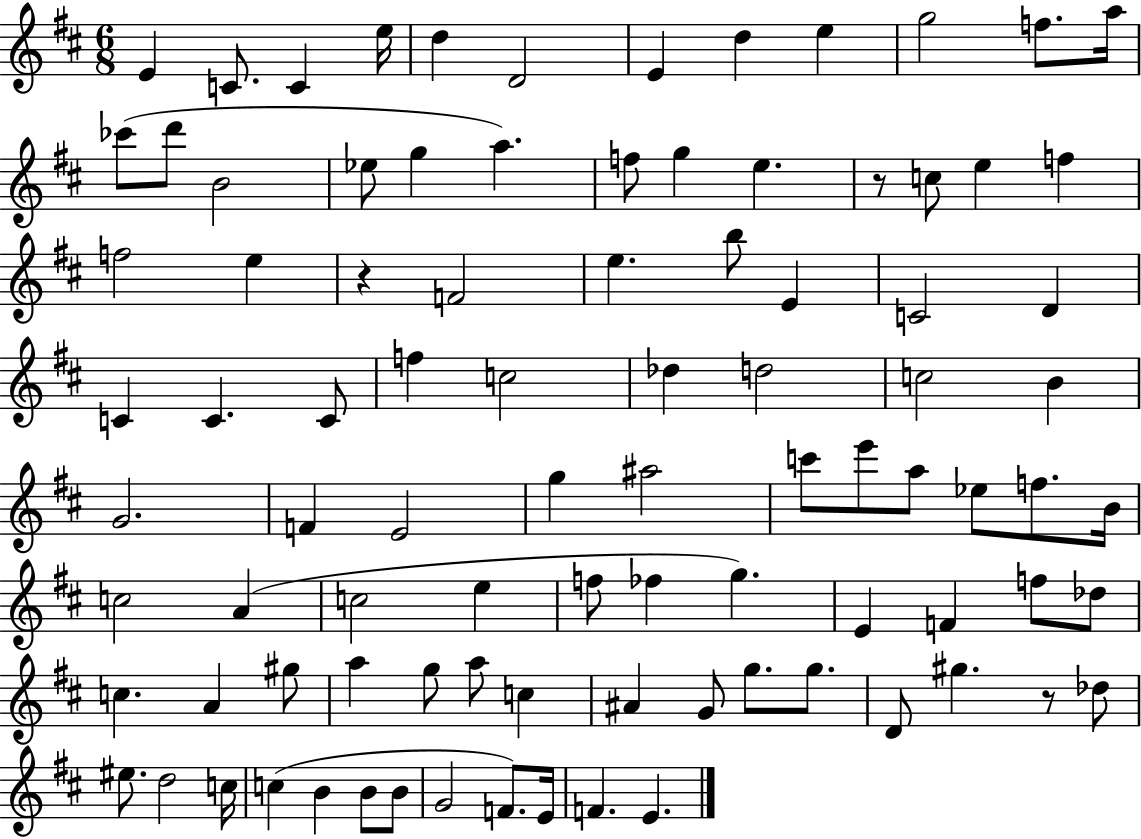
E4/q C4/e. C4/q E5/s D5/q D4/h E4/q D5/q E5/q G5/h F5/e. A5/s Cb6/e D6/e B4/h Eb5/e G5/q A5/q. F5/e G5/q E5/q. R/e C5/e E5/q F5/q F5/h E5/q R/q F4/h E5/q. B5/e E4/q C4/h D4/q C4/q C4/q. C4/e F5/q C5/h Db5/q D5/h C5/h B4/q G4/h. F4/q E4/h G5/q A#5/h C6/e E6/e A5/e Eb5/e F5/e. B4/s C5/h A4/q C5/h E5/q F5/e Fb5/q G5/q. E4/q F4/q F5/e Db5/e C5/q. A4/q G#5/e A5/q G5/e A5/e C5/q A#4/q G4/e G5/e. G5/e. D4/e G#5/q. R/e Db5/e E#5/e. D5/h C5/s C5/q B4/q B4/e B4/e G4/h F4/e. E4/s F4/q. E4/q.